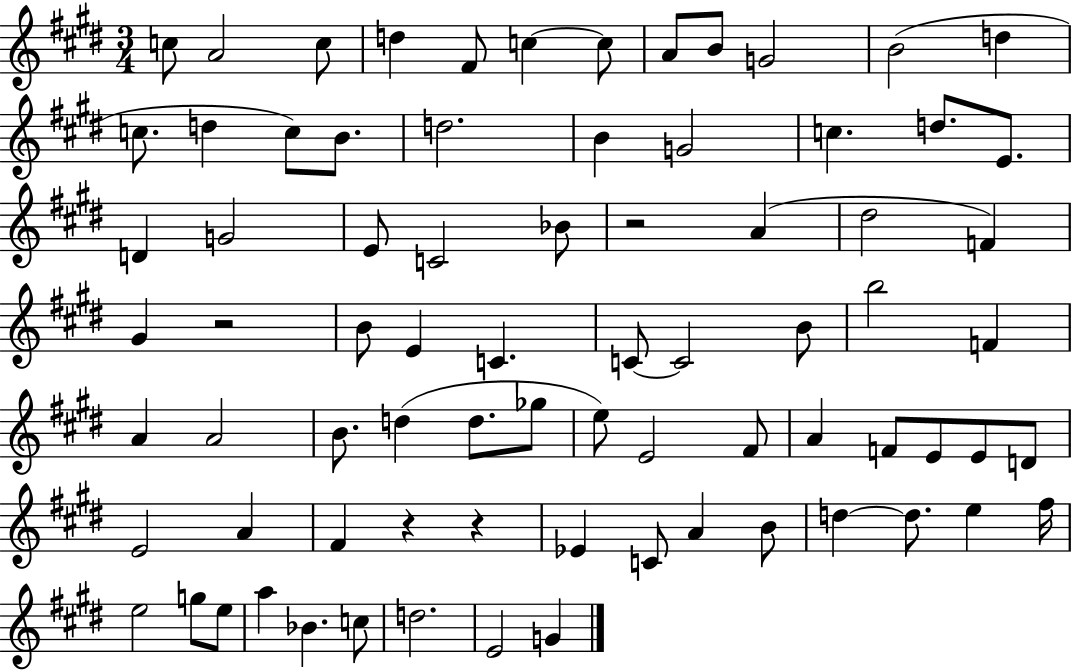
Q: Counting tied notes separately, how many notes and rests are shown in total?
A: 77